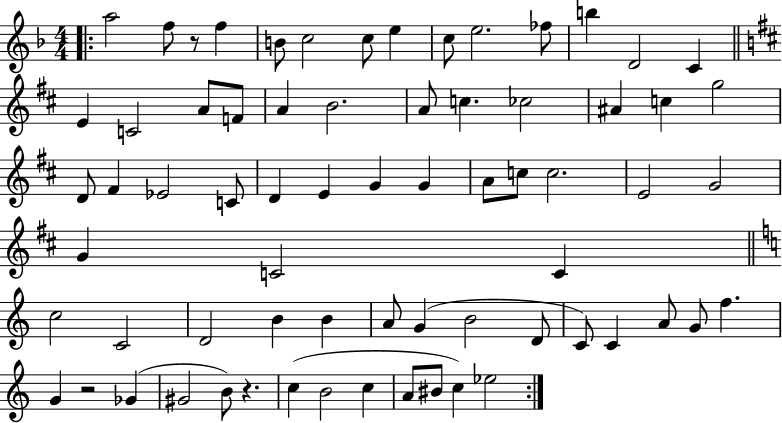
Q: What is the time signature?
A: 4/4